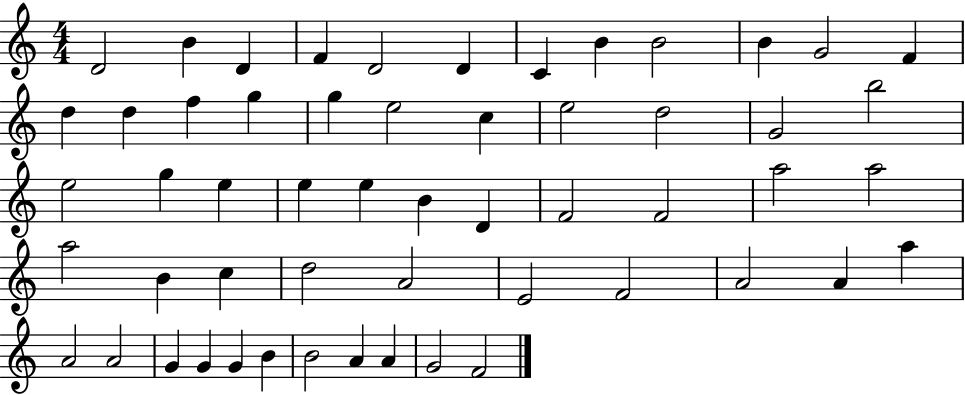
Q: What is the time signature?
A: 4/4